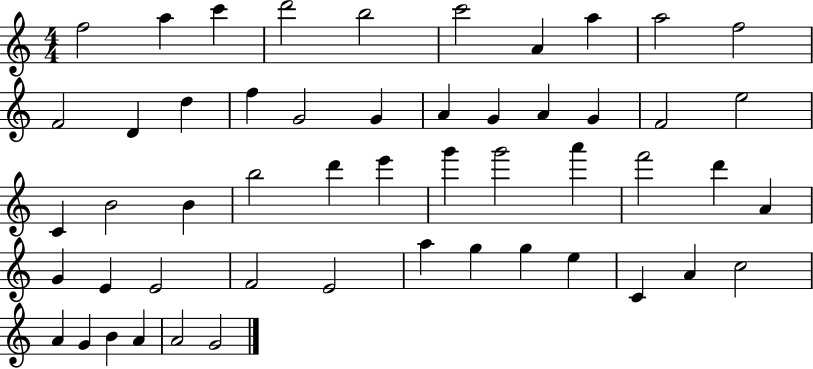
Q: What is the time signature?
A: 4/4